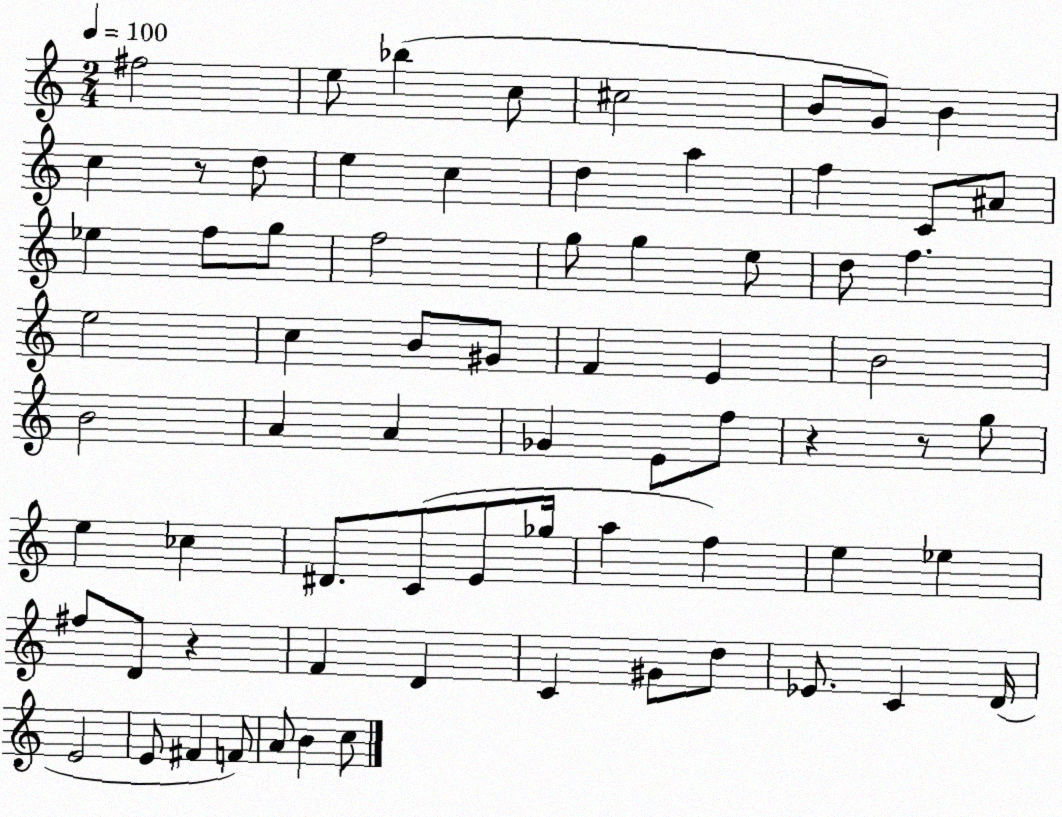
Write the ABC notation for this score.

X:1
T:
M:2/4
L:1/8
Q:1/4=100
K:C
^f4 | e (_b2 c | ^c4 | B G) B2 |
c2 z d | e2 c2 | d2 a2 | f2 C ^A |
_e2 f g | f4 | g g2 e | d f3 |
e4 | c2 B ^G | F2 E2 | B4 |
B4 | A2 A2 | _G2 E f | z2 z g |
e2 _c2 | ^D3/2 (C E _g/2 | a2 f2) | e2 _e2 |
^f D z2 | F2 D2 | C2 ^G d | _E3/2 C2 (D/2 |
E4 | E ^F2 =F) | A B2 c |]